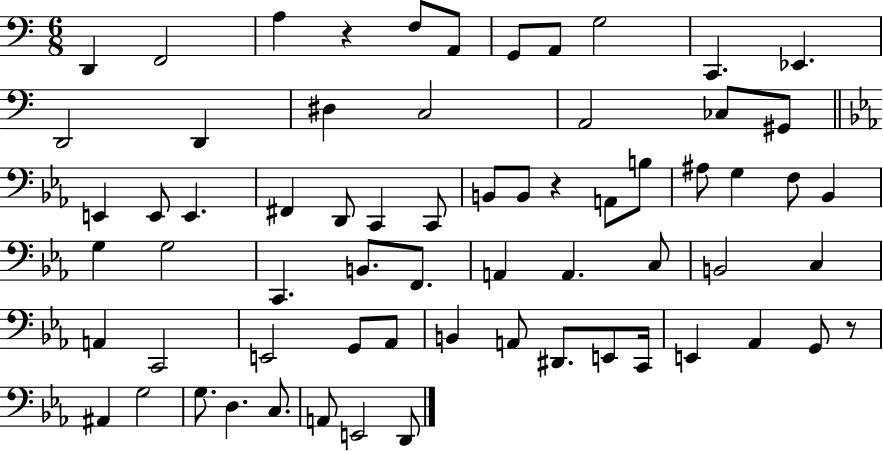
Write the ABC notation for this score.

X:1
T:
M:6/8
L:1/8
K:C clef=bass
D,,2 F,,4 | A,2 z2 F, A,, | G,, A,, G,4 | C,,3 _E,,3 |
D,,4 D,,2 | ^D,2 C,4 | A,,4 _C, ^G,, ||
K:Cm clef=bass
=E,,2 =E,, =E,,3 | ^F,,2 D,, C,,2 C,, | =B,, =B,, z2 =A,, =B, | ^A, G,2 F, B,,2 |
G,2 G,4 | C,,3 =B,,3/2 F,,3/2 | =A,,2 =A,,3 C, | =B,,4 C,2 |
=A,,2 C,,4 | =E,,4 G,, A,, | =B,,2 =A,, ^D,,3/2 =E,, C,,/2 | =E,,2 A,,2 G,, z |
^A,,2 G,4 | G,3/2 D,3 C,3/2 | =A,, =E,,4 D,, |]